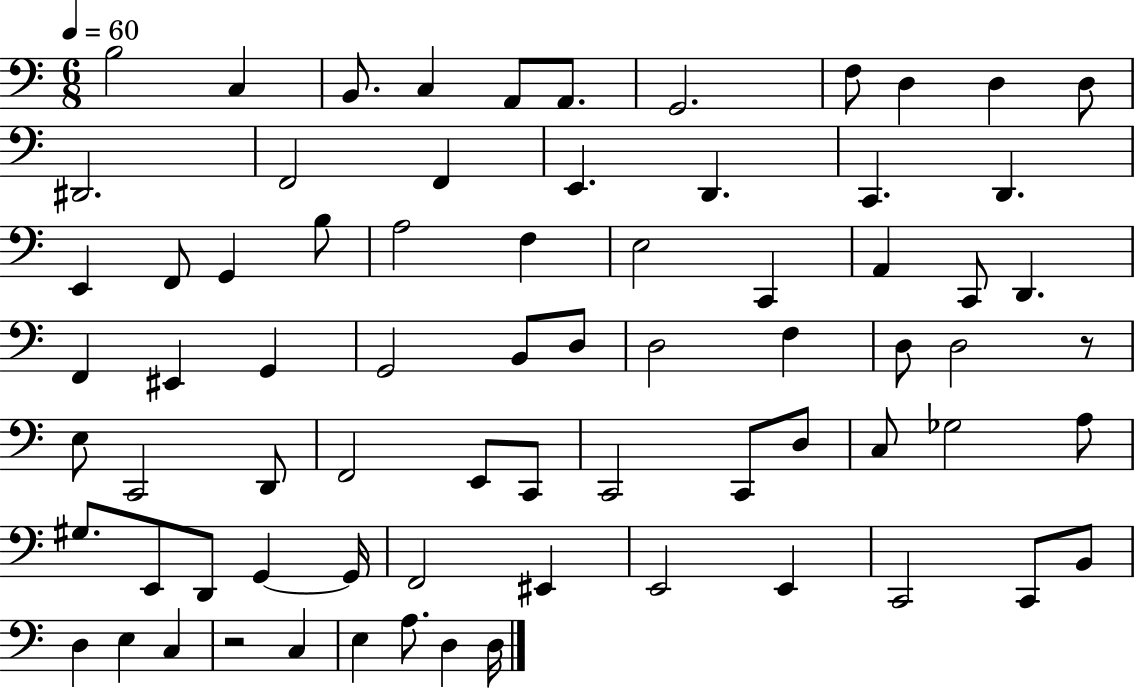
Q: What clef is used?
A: bass